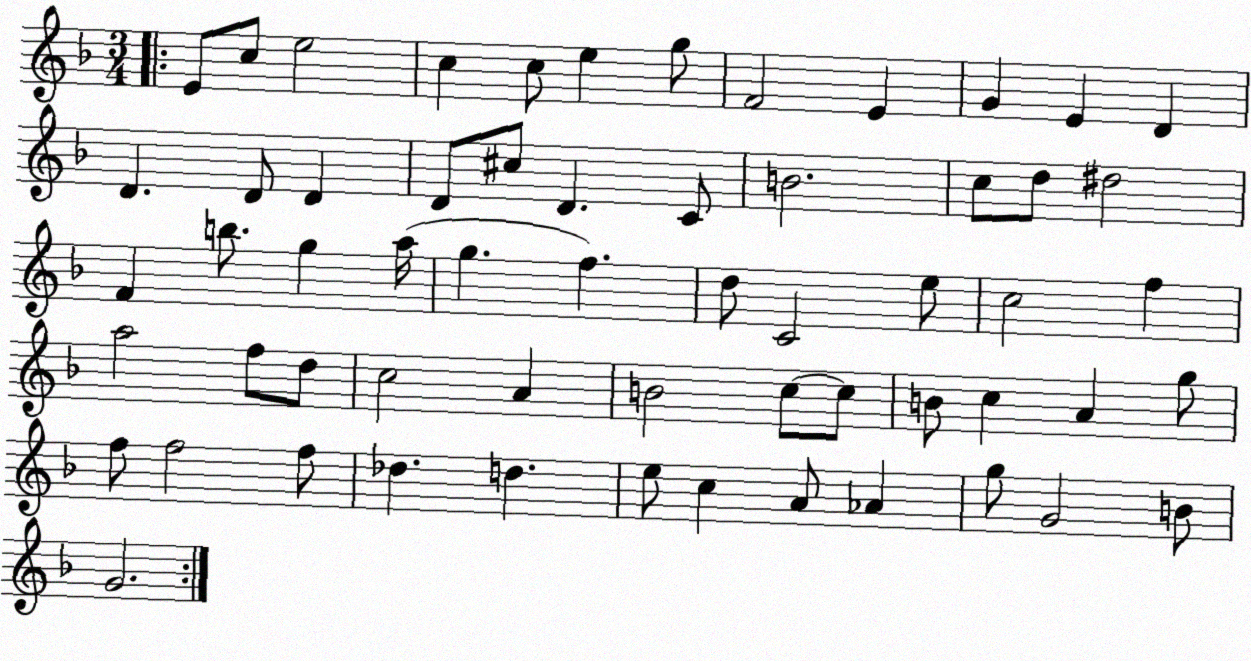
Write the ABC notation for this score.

X:1
T:
M:3/4
L:1/8
K:F
|: E c e4 | c2 c e2 g | F4 E2 | G2 E2 D2 |
D3 D D2 | D ^c D3 =C | =B6 | c d ^d4 |
F2 =b3/2 g2 (a/2 | g3 f3) | d C4 e | c4 f2 |
a4 f d | c4 A2 | =B4 c- c | =B c2 A2 g |
f f4 f | _d3 =d3 | e c2 A _A2 | g G4 =B |
G6 :|